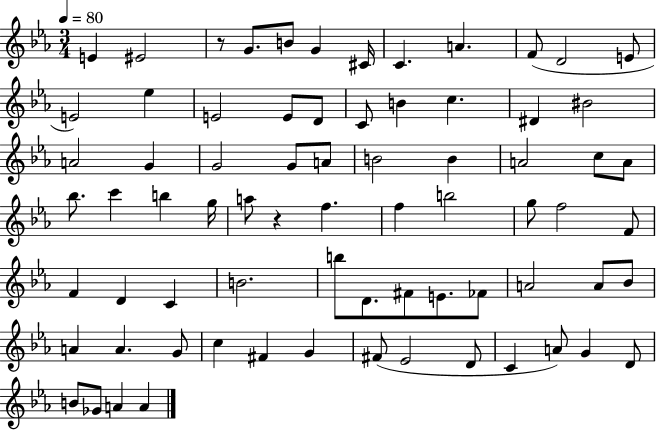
E4/q E#4/h R/e G4/e. B4/e G4/q C#4/s C4/q. A4/q. F4/e D4/h E4/e E4/h Eb5/q E4/h E4/e D4/e C4/e B4/q C5/q. D#4/q B#4/h A4/h G4/q G4/h G4/e A4/e B4/h B4/q A4/h C5/e A4/e Bb5/e. C6/q B5/q G5/s A5/e R/q F5/q. F5/q B5/h G5/e F5/h F4/e F4/q D4/q C4/q B4/h. B5/e D4/e. F#4/e E4/e. Fb4/e A4/h A4/e Bb4/e A4/q A4/q. G4/e C5/q F#4/q G4/q F#4/e Eb4/h D4/e C4/q A4/e G4/q D4/e B4/e Gb4/e A4/q A4/q